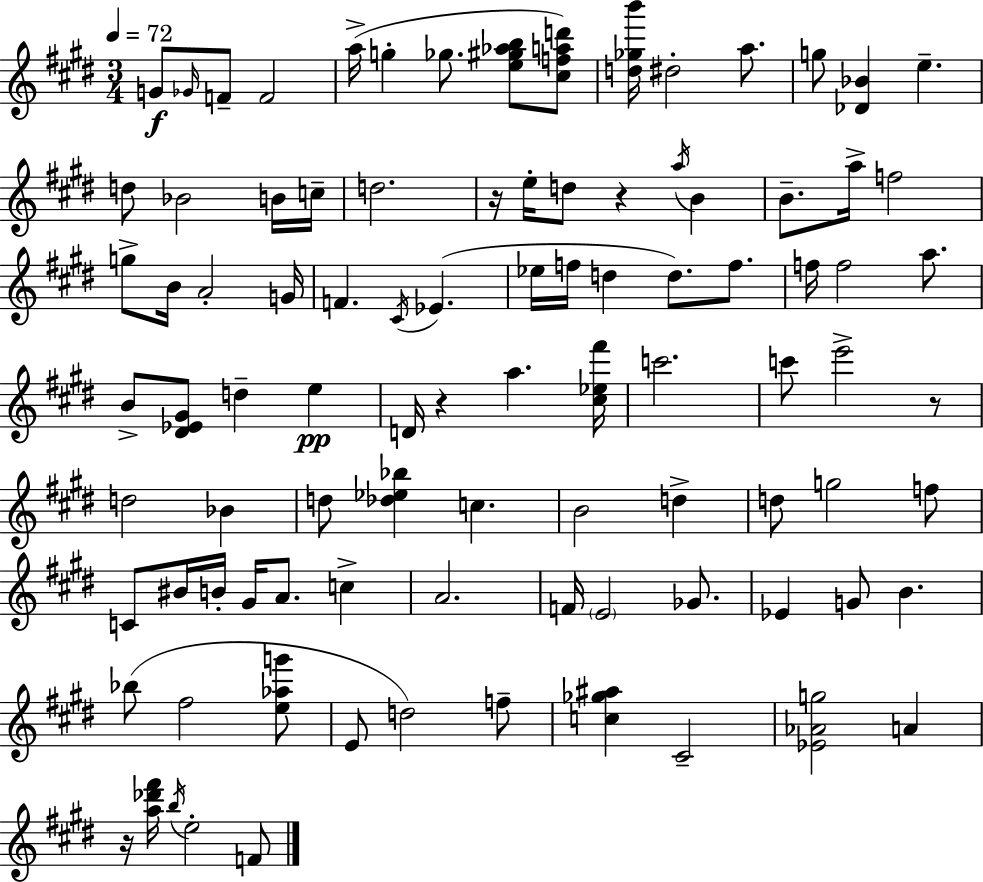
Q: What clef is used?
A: treble